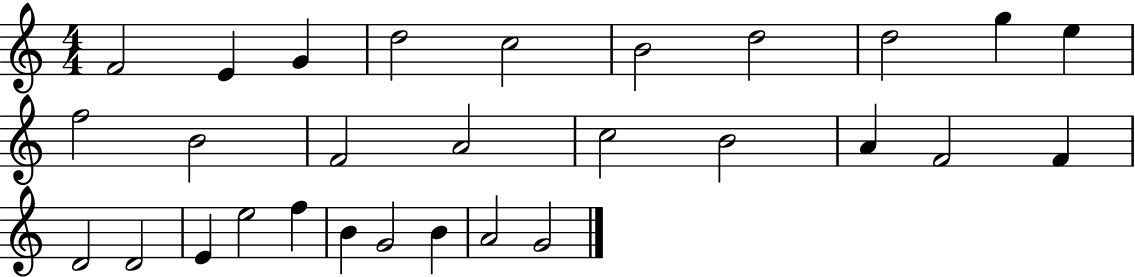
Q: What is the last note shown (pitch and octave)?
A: G4